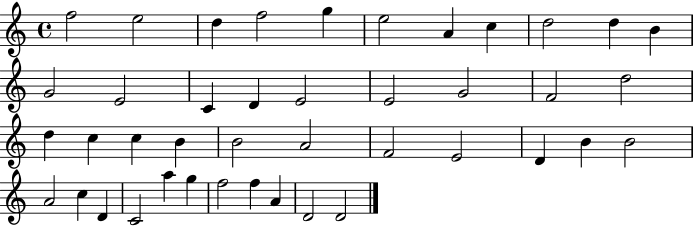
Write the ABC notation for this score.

X:1
T:
M:C
L:1/8
K:C
f4 e4 | d2 f4 g2 | e4 A2 c2 | d4 d2 B2 |
G4 E4 | C2 D2 E4 | E4 G4 | F4 d4 |
d2 c2 c2 B2 | B4 A4 | F4 E4 | D2 B2 B4 |
A4 c2 D2 | C4 a2 g2 | f4 f2 A2 | D4 D4 |]